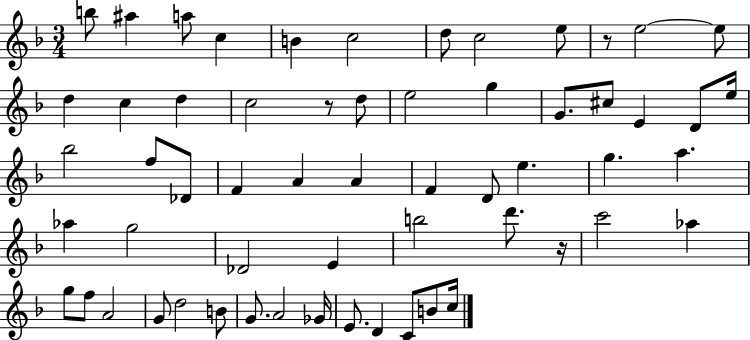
B5/e A#5/q A5/e C5/q B4/q C5/h D5/e C5/h E5/e R/e E5/h E5/e D5/q C5/q D5/q C5/h R/e D5/e E5/h G5/q G4/e. C#5/e E4/q D4/e E5/s Bb5/h F5/e Db4/e F4/q A4/q A4/q F4/q D4/e E5/q. G5/q. A5/q. Ab5/q G5/h Db4/h E4/q B5/h D6/e. R/s C6/h Ab5/q G5/e F5/e A4/h G4/e D5/h B4/e G4/e. A4/h Gb4/s E4/e. D4/q C4/e B4/e C5/s